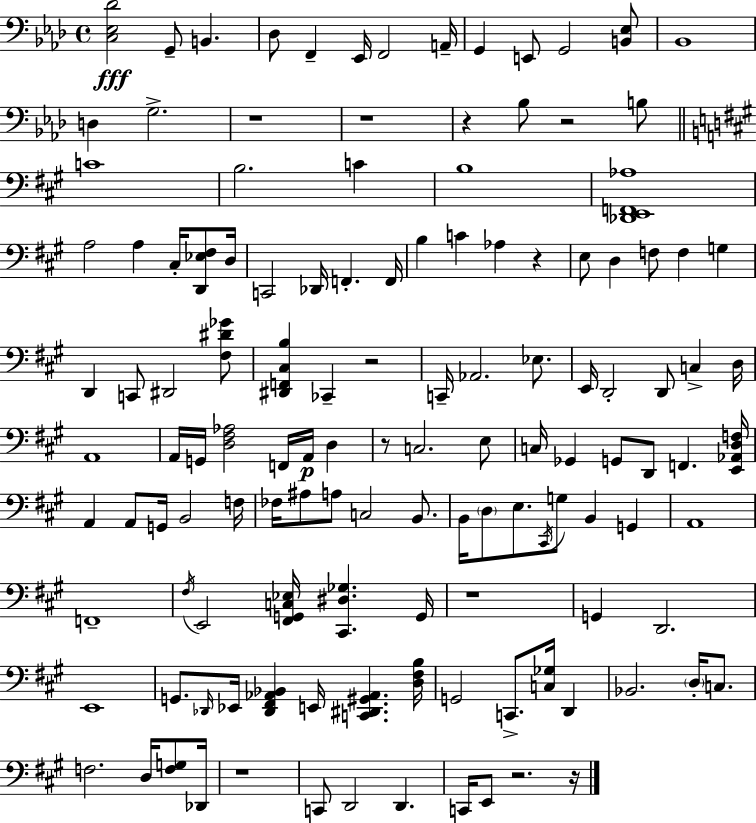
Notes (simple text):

[C3,Eb3,Db4]/h G2/e B2/q. Db3/e F2/q Eb2/s F2/h A2/s G2/q E2/e G2/h [B2,Eb3]/e Bb2/w D3/q G3/h. R/w R/w R/q Bb3/e R/h B3/e C4/w B3/h. C4/q B3/w [Db2,E2,F2,Ab3]/w A3/h A3/q C#3/s [D2,Eb3,F#3]/e D3/s C2/h Db2/s F2/q. F2/s B3/q C4/q Ab3/q R/q E3/e D3/q F3/e F3/q G3/q D2/q C2/e D#2/h [F#3,D#4,Gb4]/e [D#2,F2,C#3,B3]/q Cb2/q R/h C2/s Ab2/h. Eb3/e. E2/s D2/h D2/e C3/q D3/s A2/w A2/s G2/s [D3,F#3,Ab3]/h F2/s A2/s D3/q R/e C3/h. E3/e C3/s Gb2/q G2/e D2/e F2/q. [E2,Ab2,D3,F3]/s A2/q A2/e G2/s B2/h F3/s Fb3/s A#3/e A3/e C3/h B2/e. B2/s D3/e E3/e. {C#2/s} G3/e B2/q G2/q A2/w F2/w {F#3/s} E2/h [F#2,G2,C3,Eb3]/s [C#2,D#3,Gb3]/q. G2/s R/w G2/q D2/h. E2/w G2/e. {Db2/s} Eb2/s [Db2,F#2,Ab2,Bb2]/q E2/s [C2,D#2,G#2,Ab2]/q. [D3,F#3,B3]/s G2/h C2/e. [C3,Gb3]/s D2/q Bb2/h. D3/s C3/e. F3/h. D3/s [F3,G3]/e Db2/s R/w C2/e D2/h D2/q. C2/s E2/e R/h. R/s